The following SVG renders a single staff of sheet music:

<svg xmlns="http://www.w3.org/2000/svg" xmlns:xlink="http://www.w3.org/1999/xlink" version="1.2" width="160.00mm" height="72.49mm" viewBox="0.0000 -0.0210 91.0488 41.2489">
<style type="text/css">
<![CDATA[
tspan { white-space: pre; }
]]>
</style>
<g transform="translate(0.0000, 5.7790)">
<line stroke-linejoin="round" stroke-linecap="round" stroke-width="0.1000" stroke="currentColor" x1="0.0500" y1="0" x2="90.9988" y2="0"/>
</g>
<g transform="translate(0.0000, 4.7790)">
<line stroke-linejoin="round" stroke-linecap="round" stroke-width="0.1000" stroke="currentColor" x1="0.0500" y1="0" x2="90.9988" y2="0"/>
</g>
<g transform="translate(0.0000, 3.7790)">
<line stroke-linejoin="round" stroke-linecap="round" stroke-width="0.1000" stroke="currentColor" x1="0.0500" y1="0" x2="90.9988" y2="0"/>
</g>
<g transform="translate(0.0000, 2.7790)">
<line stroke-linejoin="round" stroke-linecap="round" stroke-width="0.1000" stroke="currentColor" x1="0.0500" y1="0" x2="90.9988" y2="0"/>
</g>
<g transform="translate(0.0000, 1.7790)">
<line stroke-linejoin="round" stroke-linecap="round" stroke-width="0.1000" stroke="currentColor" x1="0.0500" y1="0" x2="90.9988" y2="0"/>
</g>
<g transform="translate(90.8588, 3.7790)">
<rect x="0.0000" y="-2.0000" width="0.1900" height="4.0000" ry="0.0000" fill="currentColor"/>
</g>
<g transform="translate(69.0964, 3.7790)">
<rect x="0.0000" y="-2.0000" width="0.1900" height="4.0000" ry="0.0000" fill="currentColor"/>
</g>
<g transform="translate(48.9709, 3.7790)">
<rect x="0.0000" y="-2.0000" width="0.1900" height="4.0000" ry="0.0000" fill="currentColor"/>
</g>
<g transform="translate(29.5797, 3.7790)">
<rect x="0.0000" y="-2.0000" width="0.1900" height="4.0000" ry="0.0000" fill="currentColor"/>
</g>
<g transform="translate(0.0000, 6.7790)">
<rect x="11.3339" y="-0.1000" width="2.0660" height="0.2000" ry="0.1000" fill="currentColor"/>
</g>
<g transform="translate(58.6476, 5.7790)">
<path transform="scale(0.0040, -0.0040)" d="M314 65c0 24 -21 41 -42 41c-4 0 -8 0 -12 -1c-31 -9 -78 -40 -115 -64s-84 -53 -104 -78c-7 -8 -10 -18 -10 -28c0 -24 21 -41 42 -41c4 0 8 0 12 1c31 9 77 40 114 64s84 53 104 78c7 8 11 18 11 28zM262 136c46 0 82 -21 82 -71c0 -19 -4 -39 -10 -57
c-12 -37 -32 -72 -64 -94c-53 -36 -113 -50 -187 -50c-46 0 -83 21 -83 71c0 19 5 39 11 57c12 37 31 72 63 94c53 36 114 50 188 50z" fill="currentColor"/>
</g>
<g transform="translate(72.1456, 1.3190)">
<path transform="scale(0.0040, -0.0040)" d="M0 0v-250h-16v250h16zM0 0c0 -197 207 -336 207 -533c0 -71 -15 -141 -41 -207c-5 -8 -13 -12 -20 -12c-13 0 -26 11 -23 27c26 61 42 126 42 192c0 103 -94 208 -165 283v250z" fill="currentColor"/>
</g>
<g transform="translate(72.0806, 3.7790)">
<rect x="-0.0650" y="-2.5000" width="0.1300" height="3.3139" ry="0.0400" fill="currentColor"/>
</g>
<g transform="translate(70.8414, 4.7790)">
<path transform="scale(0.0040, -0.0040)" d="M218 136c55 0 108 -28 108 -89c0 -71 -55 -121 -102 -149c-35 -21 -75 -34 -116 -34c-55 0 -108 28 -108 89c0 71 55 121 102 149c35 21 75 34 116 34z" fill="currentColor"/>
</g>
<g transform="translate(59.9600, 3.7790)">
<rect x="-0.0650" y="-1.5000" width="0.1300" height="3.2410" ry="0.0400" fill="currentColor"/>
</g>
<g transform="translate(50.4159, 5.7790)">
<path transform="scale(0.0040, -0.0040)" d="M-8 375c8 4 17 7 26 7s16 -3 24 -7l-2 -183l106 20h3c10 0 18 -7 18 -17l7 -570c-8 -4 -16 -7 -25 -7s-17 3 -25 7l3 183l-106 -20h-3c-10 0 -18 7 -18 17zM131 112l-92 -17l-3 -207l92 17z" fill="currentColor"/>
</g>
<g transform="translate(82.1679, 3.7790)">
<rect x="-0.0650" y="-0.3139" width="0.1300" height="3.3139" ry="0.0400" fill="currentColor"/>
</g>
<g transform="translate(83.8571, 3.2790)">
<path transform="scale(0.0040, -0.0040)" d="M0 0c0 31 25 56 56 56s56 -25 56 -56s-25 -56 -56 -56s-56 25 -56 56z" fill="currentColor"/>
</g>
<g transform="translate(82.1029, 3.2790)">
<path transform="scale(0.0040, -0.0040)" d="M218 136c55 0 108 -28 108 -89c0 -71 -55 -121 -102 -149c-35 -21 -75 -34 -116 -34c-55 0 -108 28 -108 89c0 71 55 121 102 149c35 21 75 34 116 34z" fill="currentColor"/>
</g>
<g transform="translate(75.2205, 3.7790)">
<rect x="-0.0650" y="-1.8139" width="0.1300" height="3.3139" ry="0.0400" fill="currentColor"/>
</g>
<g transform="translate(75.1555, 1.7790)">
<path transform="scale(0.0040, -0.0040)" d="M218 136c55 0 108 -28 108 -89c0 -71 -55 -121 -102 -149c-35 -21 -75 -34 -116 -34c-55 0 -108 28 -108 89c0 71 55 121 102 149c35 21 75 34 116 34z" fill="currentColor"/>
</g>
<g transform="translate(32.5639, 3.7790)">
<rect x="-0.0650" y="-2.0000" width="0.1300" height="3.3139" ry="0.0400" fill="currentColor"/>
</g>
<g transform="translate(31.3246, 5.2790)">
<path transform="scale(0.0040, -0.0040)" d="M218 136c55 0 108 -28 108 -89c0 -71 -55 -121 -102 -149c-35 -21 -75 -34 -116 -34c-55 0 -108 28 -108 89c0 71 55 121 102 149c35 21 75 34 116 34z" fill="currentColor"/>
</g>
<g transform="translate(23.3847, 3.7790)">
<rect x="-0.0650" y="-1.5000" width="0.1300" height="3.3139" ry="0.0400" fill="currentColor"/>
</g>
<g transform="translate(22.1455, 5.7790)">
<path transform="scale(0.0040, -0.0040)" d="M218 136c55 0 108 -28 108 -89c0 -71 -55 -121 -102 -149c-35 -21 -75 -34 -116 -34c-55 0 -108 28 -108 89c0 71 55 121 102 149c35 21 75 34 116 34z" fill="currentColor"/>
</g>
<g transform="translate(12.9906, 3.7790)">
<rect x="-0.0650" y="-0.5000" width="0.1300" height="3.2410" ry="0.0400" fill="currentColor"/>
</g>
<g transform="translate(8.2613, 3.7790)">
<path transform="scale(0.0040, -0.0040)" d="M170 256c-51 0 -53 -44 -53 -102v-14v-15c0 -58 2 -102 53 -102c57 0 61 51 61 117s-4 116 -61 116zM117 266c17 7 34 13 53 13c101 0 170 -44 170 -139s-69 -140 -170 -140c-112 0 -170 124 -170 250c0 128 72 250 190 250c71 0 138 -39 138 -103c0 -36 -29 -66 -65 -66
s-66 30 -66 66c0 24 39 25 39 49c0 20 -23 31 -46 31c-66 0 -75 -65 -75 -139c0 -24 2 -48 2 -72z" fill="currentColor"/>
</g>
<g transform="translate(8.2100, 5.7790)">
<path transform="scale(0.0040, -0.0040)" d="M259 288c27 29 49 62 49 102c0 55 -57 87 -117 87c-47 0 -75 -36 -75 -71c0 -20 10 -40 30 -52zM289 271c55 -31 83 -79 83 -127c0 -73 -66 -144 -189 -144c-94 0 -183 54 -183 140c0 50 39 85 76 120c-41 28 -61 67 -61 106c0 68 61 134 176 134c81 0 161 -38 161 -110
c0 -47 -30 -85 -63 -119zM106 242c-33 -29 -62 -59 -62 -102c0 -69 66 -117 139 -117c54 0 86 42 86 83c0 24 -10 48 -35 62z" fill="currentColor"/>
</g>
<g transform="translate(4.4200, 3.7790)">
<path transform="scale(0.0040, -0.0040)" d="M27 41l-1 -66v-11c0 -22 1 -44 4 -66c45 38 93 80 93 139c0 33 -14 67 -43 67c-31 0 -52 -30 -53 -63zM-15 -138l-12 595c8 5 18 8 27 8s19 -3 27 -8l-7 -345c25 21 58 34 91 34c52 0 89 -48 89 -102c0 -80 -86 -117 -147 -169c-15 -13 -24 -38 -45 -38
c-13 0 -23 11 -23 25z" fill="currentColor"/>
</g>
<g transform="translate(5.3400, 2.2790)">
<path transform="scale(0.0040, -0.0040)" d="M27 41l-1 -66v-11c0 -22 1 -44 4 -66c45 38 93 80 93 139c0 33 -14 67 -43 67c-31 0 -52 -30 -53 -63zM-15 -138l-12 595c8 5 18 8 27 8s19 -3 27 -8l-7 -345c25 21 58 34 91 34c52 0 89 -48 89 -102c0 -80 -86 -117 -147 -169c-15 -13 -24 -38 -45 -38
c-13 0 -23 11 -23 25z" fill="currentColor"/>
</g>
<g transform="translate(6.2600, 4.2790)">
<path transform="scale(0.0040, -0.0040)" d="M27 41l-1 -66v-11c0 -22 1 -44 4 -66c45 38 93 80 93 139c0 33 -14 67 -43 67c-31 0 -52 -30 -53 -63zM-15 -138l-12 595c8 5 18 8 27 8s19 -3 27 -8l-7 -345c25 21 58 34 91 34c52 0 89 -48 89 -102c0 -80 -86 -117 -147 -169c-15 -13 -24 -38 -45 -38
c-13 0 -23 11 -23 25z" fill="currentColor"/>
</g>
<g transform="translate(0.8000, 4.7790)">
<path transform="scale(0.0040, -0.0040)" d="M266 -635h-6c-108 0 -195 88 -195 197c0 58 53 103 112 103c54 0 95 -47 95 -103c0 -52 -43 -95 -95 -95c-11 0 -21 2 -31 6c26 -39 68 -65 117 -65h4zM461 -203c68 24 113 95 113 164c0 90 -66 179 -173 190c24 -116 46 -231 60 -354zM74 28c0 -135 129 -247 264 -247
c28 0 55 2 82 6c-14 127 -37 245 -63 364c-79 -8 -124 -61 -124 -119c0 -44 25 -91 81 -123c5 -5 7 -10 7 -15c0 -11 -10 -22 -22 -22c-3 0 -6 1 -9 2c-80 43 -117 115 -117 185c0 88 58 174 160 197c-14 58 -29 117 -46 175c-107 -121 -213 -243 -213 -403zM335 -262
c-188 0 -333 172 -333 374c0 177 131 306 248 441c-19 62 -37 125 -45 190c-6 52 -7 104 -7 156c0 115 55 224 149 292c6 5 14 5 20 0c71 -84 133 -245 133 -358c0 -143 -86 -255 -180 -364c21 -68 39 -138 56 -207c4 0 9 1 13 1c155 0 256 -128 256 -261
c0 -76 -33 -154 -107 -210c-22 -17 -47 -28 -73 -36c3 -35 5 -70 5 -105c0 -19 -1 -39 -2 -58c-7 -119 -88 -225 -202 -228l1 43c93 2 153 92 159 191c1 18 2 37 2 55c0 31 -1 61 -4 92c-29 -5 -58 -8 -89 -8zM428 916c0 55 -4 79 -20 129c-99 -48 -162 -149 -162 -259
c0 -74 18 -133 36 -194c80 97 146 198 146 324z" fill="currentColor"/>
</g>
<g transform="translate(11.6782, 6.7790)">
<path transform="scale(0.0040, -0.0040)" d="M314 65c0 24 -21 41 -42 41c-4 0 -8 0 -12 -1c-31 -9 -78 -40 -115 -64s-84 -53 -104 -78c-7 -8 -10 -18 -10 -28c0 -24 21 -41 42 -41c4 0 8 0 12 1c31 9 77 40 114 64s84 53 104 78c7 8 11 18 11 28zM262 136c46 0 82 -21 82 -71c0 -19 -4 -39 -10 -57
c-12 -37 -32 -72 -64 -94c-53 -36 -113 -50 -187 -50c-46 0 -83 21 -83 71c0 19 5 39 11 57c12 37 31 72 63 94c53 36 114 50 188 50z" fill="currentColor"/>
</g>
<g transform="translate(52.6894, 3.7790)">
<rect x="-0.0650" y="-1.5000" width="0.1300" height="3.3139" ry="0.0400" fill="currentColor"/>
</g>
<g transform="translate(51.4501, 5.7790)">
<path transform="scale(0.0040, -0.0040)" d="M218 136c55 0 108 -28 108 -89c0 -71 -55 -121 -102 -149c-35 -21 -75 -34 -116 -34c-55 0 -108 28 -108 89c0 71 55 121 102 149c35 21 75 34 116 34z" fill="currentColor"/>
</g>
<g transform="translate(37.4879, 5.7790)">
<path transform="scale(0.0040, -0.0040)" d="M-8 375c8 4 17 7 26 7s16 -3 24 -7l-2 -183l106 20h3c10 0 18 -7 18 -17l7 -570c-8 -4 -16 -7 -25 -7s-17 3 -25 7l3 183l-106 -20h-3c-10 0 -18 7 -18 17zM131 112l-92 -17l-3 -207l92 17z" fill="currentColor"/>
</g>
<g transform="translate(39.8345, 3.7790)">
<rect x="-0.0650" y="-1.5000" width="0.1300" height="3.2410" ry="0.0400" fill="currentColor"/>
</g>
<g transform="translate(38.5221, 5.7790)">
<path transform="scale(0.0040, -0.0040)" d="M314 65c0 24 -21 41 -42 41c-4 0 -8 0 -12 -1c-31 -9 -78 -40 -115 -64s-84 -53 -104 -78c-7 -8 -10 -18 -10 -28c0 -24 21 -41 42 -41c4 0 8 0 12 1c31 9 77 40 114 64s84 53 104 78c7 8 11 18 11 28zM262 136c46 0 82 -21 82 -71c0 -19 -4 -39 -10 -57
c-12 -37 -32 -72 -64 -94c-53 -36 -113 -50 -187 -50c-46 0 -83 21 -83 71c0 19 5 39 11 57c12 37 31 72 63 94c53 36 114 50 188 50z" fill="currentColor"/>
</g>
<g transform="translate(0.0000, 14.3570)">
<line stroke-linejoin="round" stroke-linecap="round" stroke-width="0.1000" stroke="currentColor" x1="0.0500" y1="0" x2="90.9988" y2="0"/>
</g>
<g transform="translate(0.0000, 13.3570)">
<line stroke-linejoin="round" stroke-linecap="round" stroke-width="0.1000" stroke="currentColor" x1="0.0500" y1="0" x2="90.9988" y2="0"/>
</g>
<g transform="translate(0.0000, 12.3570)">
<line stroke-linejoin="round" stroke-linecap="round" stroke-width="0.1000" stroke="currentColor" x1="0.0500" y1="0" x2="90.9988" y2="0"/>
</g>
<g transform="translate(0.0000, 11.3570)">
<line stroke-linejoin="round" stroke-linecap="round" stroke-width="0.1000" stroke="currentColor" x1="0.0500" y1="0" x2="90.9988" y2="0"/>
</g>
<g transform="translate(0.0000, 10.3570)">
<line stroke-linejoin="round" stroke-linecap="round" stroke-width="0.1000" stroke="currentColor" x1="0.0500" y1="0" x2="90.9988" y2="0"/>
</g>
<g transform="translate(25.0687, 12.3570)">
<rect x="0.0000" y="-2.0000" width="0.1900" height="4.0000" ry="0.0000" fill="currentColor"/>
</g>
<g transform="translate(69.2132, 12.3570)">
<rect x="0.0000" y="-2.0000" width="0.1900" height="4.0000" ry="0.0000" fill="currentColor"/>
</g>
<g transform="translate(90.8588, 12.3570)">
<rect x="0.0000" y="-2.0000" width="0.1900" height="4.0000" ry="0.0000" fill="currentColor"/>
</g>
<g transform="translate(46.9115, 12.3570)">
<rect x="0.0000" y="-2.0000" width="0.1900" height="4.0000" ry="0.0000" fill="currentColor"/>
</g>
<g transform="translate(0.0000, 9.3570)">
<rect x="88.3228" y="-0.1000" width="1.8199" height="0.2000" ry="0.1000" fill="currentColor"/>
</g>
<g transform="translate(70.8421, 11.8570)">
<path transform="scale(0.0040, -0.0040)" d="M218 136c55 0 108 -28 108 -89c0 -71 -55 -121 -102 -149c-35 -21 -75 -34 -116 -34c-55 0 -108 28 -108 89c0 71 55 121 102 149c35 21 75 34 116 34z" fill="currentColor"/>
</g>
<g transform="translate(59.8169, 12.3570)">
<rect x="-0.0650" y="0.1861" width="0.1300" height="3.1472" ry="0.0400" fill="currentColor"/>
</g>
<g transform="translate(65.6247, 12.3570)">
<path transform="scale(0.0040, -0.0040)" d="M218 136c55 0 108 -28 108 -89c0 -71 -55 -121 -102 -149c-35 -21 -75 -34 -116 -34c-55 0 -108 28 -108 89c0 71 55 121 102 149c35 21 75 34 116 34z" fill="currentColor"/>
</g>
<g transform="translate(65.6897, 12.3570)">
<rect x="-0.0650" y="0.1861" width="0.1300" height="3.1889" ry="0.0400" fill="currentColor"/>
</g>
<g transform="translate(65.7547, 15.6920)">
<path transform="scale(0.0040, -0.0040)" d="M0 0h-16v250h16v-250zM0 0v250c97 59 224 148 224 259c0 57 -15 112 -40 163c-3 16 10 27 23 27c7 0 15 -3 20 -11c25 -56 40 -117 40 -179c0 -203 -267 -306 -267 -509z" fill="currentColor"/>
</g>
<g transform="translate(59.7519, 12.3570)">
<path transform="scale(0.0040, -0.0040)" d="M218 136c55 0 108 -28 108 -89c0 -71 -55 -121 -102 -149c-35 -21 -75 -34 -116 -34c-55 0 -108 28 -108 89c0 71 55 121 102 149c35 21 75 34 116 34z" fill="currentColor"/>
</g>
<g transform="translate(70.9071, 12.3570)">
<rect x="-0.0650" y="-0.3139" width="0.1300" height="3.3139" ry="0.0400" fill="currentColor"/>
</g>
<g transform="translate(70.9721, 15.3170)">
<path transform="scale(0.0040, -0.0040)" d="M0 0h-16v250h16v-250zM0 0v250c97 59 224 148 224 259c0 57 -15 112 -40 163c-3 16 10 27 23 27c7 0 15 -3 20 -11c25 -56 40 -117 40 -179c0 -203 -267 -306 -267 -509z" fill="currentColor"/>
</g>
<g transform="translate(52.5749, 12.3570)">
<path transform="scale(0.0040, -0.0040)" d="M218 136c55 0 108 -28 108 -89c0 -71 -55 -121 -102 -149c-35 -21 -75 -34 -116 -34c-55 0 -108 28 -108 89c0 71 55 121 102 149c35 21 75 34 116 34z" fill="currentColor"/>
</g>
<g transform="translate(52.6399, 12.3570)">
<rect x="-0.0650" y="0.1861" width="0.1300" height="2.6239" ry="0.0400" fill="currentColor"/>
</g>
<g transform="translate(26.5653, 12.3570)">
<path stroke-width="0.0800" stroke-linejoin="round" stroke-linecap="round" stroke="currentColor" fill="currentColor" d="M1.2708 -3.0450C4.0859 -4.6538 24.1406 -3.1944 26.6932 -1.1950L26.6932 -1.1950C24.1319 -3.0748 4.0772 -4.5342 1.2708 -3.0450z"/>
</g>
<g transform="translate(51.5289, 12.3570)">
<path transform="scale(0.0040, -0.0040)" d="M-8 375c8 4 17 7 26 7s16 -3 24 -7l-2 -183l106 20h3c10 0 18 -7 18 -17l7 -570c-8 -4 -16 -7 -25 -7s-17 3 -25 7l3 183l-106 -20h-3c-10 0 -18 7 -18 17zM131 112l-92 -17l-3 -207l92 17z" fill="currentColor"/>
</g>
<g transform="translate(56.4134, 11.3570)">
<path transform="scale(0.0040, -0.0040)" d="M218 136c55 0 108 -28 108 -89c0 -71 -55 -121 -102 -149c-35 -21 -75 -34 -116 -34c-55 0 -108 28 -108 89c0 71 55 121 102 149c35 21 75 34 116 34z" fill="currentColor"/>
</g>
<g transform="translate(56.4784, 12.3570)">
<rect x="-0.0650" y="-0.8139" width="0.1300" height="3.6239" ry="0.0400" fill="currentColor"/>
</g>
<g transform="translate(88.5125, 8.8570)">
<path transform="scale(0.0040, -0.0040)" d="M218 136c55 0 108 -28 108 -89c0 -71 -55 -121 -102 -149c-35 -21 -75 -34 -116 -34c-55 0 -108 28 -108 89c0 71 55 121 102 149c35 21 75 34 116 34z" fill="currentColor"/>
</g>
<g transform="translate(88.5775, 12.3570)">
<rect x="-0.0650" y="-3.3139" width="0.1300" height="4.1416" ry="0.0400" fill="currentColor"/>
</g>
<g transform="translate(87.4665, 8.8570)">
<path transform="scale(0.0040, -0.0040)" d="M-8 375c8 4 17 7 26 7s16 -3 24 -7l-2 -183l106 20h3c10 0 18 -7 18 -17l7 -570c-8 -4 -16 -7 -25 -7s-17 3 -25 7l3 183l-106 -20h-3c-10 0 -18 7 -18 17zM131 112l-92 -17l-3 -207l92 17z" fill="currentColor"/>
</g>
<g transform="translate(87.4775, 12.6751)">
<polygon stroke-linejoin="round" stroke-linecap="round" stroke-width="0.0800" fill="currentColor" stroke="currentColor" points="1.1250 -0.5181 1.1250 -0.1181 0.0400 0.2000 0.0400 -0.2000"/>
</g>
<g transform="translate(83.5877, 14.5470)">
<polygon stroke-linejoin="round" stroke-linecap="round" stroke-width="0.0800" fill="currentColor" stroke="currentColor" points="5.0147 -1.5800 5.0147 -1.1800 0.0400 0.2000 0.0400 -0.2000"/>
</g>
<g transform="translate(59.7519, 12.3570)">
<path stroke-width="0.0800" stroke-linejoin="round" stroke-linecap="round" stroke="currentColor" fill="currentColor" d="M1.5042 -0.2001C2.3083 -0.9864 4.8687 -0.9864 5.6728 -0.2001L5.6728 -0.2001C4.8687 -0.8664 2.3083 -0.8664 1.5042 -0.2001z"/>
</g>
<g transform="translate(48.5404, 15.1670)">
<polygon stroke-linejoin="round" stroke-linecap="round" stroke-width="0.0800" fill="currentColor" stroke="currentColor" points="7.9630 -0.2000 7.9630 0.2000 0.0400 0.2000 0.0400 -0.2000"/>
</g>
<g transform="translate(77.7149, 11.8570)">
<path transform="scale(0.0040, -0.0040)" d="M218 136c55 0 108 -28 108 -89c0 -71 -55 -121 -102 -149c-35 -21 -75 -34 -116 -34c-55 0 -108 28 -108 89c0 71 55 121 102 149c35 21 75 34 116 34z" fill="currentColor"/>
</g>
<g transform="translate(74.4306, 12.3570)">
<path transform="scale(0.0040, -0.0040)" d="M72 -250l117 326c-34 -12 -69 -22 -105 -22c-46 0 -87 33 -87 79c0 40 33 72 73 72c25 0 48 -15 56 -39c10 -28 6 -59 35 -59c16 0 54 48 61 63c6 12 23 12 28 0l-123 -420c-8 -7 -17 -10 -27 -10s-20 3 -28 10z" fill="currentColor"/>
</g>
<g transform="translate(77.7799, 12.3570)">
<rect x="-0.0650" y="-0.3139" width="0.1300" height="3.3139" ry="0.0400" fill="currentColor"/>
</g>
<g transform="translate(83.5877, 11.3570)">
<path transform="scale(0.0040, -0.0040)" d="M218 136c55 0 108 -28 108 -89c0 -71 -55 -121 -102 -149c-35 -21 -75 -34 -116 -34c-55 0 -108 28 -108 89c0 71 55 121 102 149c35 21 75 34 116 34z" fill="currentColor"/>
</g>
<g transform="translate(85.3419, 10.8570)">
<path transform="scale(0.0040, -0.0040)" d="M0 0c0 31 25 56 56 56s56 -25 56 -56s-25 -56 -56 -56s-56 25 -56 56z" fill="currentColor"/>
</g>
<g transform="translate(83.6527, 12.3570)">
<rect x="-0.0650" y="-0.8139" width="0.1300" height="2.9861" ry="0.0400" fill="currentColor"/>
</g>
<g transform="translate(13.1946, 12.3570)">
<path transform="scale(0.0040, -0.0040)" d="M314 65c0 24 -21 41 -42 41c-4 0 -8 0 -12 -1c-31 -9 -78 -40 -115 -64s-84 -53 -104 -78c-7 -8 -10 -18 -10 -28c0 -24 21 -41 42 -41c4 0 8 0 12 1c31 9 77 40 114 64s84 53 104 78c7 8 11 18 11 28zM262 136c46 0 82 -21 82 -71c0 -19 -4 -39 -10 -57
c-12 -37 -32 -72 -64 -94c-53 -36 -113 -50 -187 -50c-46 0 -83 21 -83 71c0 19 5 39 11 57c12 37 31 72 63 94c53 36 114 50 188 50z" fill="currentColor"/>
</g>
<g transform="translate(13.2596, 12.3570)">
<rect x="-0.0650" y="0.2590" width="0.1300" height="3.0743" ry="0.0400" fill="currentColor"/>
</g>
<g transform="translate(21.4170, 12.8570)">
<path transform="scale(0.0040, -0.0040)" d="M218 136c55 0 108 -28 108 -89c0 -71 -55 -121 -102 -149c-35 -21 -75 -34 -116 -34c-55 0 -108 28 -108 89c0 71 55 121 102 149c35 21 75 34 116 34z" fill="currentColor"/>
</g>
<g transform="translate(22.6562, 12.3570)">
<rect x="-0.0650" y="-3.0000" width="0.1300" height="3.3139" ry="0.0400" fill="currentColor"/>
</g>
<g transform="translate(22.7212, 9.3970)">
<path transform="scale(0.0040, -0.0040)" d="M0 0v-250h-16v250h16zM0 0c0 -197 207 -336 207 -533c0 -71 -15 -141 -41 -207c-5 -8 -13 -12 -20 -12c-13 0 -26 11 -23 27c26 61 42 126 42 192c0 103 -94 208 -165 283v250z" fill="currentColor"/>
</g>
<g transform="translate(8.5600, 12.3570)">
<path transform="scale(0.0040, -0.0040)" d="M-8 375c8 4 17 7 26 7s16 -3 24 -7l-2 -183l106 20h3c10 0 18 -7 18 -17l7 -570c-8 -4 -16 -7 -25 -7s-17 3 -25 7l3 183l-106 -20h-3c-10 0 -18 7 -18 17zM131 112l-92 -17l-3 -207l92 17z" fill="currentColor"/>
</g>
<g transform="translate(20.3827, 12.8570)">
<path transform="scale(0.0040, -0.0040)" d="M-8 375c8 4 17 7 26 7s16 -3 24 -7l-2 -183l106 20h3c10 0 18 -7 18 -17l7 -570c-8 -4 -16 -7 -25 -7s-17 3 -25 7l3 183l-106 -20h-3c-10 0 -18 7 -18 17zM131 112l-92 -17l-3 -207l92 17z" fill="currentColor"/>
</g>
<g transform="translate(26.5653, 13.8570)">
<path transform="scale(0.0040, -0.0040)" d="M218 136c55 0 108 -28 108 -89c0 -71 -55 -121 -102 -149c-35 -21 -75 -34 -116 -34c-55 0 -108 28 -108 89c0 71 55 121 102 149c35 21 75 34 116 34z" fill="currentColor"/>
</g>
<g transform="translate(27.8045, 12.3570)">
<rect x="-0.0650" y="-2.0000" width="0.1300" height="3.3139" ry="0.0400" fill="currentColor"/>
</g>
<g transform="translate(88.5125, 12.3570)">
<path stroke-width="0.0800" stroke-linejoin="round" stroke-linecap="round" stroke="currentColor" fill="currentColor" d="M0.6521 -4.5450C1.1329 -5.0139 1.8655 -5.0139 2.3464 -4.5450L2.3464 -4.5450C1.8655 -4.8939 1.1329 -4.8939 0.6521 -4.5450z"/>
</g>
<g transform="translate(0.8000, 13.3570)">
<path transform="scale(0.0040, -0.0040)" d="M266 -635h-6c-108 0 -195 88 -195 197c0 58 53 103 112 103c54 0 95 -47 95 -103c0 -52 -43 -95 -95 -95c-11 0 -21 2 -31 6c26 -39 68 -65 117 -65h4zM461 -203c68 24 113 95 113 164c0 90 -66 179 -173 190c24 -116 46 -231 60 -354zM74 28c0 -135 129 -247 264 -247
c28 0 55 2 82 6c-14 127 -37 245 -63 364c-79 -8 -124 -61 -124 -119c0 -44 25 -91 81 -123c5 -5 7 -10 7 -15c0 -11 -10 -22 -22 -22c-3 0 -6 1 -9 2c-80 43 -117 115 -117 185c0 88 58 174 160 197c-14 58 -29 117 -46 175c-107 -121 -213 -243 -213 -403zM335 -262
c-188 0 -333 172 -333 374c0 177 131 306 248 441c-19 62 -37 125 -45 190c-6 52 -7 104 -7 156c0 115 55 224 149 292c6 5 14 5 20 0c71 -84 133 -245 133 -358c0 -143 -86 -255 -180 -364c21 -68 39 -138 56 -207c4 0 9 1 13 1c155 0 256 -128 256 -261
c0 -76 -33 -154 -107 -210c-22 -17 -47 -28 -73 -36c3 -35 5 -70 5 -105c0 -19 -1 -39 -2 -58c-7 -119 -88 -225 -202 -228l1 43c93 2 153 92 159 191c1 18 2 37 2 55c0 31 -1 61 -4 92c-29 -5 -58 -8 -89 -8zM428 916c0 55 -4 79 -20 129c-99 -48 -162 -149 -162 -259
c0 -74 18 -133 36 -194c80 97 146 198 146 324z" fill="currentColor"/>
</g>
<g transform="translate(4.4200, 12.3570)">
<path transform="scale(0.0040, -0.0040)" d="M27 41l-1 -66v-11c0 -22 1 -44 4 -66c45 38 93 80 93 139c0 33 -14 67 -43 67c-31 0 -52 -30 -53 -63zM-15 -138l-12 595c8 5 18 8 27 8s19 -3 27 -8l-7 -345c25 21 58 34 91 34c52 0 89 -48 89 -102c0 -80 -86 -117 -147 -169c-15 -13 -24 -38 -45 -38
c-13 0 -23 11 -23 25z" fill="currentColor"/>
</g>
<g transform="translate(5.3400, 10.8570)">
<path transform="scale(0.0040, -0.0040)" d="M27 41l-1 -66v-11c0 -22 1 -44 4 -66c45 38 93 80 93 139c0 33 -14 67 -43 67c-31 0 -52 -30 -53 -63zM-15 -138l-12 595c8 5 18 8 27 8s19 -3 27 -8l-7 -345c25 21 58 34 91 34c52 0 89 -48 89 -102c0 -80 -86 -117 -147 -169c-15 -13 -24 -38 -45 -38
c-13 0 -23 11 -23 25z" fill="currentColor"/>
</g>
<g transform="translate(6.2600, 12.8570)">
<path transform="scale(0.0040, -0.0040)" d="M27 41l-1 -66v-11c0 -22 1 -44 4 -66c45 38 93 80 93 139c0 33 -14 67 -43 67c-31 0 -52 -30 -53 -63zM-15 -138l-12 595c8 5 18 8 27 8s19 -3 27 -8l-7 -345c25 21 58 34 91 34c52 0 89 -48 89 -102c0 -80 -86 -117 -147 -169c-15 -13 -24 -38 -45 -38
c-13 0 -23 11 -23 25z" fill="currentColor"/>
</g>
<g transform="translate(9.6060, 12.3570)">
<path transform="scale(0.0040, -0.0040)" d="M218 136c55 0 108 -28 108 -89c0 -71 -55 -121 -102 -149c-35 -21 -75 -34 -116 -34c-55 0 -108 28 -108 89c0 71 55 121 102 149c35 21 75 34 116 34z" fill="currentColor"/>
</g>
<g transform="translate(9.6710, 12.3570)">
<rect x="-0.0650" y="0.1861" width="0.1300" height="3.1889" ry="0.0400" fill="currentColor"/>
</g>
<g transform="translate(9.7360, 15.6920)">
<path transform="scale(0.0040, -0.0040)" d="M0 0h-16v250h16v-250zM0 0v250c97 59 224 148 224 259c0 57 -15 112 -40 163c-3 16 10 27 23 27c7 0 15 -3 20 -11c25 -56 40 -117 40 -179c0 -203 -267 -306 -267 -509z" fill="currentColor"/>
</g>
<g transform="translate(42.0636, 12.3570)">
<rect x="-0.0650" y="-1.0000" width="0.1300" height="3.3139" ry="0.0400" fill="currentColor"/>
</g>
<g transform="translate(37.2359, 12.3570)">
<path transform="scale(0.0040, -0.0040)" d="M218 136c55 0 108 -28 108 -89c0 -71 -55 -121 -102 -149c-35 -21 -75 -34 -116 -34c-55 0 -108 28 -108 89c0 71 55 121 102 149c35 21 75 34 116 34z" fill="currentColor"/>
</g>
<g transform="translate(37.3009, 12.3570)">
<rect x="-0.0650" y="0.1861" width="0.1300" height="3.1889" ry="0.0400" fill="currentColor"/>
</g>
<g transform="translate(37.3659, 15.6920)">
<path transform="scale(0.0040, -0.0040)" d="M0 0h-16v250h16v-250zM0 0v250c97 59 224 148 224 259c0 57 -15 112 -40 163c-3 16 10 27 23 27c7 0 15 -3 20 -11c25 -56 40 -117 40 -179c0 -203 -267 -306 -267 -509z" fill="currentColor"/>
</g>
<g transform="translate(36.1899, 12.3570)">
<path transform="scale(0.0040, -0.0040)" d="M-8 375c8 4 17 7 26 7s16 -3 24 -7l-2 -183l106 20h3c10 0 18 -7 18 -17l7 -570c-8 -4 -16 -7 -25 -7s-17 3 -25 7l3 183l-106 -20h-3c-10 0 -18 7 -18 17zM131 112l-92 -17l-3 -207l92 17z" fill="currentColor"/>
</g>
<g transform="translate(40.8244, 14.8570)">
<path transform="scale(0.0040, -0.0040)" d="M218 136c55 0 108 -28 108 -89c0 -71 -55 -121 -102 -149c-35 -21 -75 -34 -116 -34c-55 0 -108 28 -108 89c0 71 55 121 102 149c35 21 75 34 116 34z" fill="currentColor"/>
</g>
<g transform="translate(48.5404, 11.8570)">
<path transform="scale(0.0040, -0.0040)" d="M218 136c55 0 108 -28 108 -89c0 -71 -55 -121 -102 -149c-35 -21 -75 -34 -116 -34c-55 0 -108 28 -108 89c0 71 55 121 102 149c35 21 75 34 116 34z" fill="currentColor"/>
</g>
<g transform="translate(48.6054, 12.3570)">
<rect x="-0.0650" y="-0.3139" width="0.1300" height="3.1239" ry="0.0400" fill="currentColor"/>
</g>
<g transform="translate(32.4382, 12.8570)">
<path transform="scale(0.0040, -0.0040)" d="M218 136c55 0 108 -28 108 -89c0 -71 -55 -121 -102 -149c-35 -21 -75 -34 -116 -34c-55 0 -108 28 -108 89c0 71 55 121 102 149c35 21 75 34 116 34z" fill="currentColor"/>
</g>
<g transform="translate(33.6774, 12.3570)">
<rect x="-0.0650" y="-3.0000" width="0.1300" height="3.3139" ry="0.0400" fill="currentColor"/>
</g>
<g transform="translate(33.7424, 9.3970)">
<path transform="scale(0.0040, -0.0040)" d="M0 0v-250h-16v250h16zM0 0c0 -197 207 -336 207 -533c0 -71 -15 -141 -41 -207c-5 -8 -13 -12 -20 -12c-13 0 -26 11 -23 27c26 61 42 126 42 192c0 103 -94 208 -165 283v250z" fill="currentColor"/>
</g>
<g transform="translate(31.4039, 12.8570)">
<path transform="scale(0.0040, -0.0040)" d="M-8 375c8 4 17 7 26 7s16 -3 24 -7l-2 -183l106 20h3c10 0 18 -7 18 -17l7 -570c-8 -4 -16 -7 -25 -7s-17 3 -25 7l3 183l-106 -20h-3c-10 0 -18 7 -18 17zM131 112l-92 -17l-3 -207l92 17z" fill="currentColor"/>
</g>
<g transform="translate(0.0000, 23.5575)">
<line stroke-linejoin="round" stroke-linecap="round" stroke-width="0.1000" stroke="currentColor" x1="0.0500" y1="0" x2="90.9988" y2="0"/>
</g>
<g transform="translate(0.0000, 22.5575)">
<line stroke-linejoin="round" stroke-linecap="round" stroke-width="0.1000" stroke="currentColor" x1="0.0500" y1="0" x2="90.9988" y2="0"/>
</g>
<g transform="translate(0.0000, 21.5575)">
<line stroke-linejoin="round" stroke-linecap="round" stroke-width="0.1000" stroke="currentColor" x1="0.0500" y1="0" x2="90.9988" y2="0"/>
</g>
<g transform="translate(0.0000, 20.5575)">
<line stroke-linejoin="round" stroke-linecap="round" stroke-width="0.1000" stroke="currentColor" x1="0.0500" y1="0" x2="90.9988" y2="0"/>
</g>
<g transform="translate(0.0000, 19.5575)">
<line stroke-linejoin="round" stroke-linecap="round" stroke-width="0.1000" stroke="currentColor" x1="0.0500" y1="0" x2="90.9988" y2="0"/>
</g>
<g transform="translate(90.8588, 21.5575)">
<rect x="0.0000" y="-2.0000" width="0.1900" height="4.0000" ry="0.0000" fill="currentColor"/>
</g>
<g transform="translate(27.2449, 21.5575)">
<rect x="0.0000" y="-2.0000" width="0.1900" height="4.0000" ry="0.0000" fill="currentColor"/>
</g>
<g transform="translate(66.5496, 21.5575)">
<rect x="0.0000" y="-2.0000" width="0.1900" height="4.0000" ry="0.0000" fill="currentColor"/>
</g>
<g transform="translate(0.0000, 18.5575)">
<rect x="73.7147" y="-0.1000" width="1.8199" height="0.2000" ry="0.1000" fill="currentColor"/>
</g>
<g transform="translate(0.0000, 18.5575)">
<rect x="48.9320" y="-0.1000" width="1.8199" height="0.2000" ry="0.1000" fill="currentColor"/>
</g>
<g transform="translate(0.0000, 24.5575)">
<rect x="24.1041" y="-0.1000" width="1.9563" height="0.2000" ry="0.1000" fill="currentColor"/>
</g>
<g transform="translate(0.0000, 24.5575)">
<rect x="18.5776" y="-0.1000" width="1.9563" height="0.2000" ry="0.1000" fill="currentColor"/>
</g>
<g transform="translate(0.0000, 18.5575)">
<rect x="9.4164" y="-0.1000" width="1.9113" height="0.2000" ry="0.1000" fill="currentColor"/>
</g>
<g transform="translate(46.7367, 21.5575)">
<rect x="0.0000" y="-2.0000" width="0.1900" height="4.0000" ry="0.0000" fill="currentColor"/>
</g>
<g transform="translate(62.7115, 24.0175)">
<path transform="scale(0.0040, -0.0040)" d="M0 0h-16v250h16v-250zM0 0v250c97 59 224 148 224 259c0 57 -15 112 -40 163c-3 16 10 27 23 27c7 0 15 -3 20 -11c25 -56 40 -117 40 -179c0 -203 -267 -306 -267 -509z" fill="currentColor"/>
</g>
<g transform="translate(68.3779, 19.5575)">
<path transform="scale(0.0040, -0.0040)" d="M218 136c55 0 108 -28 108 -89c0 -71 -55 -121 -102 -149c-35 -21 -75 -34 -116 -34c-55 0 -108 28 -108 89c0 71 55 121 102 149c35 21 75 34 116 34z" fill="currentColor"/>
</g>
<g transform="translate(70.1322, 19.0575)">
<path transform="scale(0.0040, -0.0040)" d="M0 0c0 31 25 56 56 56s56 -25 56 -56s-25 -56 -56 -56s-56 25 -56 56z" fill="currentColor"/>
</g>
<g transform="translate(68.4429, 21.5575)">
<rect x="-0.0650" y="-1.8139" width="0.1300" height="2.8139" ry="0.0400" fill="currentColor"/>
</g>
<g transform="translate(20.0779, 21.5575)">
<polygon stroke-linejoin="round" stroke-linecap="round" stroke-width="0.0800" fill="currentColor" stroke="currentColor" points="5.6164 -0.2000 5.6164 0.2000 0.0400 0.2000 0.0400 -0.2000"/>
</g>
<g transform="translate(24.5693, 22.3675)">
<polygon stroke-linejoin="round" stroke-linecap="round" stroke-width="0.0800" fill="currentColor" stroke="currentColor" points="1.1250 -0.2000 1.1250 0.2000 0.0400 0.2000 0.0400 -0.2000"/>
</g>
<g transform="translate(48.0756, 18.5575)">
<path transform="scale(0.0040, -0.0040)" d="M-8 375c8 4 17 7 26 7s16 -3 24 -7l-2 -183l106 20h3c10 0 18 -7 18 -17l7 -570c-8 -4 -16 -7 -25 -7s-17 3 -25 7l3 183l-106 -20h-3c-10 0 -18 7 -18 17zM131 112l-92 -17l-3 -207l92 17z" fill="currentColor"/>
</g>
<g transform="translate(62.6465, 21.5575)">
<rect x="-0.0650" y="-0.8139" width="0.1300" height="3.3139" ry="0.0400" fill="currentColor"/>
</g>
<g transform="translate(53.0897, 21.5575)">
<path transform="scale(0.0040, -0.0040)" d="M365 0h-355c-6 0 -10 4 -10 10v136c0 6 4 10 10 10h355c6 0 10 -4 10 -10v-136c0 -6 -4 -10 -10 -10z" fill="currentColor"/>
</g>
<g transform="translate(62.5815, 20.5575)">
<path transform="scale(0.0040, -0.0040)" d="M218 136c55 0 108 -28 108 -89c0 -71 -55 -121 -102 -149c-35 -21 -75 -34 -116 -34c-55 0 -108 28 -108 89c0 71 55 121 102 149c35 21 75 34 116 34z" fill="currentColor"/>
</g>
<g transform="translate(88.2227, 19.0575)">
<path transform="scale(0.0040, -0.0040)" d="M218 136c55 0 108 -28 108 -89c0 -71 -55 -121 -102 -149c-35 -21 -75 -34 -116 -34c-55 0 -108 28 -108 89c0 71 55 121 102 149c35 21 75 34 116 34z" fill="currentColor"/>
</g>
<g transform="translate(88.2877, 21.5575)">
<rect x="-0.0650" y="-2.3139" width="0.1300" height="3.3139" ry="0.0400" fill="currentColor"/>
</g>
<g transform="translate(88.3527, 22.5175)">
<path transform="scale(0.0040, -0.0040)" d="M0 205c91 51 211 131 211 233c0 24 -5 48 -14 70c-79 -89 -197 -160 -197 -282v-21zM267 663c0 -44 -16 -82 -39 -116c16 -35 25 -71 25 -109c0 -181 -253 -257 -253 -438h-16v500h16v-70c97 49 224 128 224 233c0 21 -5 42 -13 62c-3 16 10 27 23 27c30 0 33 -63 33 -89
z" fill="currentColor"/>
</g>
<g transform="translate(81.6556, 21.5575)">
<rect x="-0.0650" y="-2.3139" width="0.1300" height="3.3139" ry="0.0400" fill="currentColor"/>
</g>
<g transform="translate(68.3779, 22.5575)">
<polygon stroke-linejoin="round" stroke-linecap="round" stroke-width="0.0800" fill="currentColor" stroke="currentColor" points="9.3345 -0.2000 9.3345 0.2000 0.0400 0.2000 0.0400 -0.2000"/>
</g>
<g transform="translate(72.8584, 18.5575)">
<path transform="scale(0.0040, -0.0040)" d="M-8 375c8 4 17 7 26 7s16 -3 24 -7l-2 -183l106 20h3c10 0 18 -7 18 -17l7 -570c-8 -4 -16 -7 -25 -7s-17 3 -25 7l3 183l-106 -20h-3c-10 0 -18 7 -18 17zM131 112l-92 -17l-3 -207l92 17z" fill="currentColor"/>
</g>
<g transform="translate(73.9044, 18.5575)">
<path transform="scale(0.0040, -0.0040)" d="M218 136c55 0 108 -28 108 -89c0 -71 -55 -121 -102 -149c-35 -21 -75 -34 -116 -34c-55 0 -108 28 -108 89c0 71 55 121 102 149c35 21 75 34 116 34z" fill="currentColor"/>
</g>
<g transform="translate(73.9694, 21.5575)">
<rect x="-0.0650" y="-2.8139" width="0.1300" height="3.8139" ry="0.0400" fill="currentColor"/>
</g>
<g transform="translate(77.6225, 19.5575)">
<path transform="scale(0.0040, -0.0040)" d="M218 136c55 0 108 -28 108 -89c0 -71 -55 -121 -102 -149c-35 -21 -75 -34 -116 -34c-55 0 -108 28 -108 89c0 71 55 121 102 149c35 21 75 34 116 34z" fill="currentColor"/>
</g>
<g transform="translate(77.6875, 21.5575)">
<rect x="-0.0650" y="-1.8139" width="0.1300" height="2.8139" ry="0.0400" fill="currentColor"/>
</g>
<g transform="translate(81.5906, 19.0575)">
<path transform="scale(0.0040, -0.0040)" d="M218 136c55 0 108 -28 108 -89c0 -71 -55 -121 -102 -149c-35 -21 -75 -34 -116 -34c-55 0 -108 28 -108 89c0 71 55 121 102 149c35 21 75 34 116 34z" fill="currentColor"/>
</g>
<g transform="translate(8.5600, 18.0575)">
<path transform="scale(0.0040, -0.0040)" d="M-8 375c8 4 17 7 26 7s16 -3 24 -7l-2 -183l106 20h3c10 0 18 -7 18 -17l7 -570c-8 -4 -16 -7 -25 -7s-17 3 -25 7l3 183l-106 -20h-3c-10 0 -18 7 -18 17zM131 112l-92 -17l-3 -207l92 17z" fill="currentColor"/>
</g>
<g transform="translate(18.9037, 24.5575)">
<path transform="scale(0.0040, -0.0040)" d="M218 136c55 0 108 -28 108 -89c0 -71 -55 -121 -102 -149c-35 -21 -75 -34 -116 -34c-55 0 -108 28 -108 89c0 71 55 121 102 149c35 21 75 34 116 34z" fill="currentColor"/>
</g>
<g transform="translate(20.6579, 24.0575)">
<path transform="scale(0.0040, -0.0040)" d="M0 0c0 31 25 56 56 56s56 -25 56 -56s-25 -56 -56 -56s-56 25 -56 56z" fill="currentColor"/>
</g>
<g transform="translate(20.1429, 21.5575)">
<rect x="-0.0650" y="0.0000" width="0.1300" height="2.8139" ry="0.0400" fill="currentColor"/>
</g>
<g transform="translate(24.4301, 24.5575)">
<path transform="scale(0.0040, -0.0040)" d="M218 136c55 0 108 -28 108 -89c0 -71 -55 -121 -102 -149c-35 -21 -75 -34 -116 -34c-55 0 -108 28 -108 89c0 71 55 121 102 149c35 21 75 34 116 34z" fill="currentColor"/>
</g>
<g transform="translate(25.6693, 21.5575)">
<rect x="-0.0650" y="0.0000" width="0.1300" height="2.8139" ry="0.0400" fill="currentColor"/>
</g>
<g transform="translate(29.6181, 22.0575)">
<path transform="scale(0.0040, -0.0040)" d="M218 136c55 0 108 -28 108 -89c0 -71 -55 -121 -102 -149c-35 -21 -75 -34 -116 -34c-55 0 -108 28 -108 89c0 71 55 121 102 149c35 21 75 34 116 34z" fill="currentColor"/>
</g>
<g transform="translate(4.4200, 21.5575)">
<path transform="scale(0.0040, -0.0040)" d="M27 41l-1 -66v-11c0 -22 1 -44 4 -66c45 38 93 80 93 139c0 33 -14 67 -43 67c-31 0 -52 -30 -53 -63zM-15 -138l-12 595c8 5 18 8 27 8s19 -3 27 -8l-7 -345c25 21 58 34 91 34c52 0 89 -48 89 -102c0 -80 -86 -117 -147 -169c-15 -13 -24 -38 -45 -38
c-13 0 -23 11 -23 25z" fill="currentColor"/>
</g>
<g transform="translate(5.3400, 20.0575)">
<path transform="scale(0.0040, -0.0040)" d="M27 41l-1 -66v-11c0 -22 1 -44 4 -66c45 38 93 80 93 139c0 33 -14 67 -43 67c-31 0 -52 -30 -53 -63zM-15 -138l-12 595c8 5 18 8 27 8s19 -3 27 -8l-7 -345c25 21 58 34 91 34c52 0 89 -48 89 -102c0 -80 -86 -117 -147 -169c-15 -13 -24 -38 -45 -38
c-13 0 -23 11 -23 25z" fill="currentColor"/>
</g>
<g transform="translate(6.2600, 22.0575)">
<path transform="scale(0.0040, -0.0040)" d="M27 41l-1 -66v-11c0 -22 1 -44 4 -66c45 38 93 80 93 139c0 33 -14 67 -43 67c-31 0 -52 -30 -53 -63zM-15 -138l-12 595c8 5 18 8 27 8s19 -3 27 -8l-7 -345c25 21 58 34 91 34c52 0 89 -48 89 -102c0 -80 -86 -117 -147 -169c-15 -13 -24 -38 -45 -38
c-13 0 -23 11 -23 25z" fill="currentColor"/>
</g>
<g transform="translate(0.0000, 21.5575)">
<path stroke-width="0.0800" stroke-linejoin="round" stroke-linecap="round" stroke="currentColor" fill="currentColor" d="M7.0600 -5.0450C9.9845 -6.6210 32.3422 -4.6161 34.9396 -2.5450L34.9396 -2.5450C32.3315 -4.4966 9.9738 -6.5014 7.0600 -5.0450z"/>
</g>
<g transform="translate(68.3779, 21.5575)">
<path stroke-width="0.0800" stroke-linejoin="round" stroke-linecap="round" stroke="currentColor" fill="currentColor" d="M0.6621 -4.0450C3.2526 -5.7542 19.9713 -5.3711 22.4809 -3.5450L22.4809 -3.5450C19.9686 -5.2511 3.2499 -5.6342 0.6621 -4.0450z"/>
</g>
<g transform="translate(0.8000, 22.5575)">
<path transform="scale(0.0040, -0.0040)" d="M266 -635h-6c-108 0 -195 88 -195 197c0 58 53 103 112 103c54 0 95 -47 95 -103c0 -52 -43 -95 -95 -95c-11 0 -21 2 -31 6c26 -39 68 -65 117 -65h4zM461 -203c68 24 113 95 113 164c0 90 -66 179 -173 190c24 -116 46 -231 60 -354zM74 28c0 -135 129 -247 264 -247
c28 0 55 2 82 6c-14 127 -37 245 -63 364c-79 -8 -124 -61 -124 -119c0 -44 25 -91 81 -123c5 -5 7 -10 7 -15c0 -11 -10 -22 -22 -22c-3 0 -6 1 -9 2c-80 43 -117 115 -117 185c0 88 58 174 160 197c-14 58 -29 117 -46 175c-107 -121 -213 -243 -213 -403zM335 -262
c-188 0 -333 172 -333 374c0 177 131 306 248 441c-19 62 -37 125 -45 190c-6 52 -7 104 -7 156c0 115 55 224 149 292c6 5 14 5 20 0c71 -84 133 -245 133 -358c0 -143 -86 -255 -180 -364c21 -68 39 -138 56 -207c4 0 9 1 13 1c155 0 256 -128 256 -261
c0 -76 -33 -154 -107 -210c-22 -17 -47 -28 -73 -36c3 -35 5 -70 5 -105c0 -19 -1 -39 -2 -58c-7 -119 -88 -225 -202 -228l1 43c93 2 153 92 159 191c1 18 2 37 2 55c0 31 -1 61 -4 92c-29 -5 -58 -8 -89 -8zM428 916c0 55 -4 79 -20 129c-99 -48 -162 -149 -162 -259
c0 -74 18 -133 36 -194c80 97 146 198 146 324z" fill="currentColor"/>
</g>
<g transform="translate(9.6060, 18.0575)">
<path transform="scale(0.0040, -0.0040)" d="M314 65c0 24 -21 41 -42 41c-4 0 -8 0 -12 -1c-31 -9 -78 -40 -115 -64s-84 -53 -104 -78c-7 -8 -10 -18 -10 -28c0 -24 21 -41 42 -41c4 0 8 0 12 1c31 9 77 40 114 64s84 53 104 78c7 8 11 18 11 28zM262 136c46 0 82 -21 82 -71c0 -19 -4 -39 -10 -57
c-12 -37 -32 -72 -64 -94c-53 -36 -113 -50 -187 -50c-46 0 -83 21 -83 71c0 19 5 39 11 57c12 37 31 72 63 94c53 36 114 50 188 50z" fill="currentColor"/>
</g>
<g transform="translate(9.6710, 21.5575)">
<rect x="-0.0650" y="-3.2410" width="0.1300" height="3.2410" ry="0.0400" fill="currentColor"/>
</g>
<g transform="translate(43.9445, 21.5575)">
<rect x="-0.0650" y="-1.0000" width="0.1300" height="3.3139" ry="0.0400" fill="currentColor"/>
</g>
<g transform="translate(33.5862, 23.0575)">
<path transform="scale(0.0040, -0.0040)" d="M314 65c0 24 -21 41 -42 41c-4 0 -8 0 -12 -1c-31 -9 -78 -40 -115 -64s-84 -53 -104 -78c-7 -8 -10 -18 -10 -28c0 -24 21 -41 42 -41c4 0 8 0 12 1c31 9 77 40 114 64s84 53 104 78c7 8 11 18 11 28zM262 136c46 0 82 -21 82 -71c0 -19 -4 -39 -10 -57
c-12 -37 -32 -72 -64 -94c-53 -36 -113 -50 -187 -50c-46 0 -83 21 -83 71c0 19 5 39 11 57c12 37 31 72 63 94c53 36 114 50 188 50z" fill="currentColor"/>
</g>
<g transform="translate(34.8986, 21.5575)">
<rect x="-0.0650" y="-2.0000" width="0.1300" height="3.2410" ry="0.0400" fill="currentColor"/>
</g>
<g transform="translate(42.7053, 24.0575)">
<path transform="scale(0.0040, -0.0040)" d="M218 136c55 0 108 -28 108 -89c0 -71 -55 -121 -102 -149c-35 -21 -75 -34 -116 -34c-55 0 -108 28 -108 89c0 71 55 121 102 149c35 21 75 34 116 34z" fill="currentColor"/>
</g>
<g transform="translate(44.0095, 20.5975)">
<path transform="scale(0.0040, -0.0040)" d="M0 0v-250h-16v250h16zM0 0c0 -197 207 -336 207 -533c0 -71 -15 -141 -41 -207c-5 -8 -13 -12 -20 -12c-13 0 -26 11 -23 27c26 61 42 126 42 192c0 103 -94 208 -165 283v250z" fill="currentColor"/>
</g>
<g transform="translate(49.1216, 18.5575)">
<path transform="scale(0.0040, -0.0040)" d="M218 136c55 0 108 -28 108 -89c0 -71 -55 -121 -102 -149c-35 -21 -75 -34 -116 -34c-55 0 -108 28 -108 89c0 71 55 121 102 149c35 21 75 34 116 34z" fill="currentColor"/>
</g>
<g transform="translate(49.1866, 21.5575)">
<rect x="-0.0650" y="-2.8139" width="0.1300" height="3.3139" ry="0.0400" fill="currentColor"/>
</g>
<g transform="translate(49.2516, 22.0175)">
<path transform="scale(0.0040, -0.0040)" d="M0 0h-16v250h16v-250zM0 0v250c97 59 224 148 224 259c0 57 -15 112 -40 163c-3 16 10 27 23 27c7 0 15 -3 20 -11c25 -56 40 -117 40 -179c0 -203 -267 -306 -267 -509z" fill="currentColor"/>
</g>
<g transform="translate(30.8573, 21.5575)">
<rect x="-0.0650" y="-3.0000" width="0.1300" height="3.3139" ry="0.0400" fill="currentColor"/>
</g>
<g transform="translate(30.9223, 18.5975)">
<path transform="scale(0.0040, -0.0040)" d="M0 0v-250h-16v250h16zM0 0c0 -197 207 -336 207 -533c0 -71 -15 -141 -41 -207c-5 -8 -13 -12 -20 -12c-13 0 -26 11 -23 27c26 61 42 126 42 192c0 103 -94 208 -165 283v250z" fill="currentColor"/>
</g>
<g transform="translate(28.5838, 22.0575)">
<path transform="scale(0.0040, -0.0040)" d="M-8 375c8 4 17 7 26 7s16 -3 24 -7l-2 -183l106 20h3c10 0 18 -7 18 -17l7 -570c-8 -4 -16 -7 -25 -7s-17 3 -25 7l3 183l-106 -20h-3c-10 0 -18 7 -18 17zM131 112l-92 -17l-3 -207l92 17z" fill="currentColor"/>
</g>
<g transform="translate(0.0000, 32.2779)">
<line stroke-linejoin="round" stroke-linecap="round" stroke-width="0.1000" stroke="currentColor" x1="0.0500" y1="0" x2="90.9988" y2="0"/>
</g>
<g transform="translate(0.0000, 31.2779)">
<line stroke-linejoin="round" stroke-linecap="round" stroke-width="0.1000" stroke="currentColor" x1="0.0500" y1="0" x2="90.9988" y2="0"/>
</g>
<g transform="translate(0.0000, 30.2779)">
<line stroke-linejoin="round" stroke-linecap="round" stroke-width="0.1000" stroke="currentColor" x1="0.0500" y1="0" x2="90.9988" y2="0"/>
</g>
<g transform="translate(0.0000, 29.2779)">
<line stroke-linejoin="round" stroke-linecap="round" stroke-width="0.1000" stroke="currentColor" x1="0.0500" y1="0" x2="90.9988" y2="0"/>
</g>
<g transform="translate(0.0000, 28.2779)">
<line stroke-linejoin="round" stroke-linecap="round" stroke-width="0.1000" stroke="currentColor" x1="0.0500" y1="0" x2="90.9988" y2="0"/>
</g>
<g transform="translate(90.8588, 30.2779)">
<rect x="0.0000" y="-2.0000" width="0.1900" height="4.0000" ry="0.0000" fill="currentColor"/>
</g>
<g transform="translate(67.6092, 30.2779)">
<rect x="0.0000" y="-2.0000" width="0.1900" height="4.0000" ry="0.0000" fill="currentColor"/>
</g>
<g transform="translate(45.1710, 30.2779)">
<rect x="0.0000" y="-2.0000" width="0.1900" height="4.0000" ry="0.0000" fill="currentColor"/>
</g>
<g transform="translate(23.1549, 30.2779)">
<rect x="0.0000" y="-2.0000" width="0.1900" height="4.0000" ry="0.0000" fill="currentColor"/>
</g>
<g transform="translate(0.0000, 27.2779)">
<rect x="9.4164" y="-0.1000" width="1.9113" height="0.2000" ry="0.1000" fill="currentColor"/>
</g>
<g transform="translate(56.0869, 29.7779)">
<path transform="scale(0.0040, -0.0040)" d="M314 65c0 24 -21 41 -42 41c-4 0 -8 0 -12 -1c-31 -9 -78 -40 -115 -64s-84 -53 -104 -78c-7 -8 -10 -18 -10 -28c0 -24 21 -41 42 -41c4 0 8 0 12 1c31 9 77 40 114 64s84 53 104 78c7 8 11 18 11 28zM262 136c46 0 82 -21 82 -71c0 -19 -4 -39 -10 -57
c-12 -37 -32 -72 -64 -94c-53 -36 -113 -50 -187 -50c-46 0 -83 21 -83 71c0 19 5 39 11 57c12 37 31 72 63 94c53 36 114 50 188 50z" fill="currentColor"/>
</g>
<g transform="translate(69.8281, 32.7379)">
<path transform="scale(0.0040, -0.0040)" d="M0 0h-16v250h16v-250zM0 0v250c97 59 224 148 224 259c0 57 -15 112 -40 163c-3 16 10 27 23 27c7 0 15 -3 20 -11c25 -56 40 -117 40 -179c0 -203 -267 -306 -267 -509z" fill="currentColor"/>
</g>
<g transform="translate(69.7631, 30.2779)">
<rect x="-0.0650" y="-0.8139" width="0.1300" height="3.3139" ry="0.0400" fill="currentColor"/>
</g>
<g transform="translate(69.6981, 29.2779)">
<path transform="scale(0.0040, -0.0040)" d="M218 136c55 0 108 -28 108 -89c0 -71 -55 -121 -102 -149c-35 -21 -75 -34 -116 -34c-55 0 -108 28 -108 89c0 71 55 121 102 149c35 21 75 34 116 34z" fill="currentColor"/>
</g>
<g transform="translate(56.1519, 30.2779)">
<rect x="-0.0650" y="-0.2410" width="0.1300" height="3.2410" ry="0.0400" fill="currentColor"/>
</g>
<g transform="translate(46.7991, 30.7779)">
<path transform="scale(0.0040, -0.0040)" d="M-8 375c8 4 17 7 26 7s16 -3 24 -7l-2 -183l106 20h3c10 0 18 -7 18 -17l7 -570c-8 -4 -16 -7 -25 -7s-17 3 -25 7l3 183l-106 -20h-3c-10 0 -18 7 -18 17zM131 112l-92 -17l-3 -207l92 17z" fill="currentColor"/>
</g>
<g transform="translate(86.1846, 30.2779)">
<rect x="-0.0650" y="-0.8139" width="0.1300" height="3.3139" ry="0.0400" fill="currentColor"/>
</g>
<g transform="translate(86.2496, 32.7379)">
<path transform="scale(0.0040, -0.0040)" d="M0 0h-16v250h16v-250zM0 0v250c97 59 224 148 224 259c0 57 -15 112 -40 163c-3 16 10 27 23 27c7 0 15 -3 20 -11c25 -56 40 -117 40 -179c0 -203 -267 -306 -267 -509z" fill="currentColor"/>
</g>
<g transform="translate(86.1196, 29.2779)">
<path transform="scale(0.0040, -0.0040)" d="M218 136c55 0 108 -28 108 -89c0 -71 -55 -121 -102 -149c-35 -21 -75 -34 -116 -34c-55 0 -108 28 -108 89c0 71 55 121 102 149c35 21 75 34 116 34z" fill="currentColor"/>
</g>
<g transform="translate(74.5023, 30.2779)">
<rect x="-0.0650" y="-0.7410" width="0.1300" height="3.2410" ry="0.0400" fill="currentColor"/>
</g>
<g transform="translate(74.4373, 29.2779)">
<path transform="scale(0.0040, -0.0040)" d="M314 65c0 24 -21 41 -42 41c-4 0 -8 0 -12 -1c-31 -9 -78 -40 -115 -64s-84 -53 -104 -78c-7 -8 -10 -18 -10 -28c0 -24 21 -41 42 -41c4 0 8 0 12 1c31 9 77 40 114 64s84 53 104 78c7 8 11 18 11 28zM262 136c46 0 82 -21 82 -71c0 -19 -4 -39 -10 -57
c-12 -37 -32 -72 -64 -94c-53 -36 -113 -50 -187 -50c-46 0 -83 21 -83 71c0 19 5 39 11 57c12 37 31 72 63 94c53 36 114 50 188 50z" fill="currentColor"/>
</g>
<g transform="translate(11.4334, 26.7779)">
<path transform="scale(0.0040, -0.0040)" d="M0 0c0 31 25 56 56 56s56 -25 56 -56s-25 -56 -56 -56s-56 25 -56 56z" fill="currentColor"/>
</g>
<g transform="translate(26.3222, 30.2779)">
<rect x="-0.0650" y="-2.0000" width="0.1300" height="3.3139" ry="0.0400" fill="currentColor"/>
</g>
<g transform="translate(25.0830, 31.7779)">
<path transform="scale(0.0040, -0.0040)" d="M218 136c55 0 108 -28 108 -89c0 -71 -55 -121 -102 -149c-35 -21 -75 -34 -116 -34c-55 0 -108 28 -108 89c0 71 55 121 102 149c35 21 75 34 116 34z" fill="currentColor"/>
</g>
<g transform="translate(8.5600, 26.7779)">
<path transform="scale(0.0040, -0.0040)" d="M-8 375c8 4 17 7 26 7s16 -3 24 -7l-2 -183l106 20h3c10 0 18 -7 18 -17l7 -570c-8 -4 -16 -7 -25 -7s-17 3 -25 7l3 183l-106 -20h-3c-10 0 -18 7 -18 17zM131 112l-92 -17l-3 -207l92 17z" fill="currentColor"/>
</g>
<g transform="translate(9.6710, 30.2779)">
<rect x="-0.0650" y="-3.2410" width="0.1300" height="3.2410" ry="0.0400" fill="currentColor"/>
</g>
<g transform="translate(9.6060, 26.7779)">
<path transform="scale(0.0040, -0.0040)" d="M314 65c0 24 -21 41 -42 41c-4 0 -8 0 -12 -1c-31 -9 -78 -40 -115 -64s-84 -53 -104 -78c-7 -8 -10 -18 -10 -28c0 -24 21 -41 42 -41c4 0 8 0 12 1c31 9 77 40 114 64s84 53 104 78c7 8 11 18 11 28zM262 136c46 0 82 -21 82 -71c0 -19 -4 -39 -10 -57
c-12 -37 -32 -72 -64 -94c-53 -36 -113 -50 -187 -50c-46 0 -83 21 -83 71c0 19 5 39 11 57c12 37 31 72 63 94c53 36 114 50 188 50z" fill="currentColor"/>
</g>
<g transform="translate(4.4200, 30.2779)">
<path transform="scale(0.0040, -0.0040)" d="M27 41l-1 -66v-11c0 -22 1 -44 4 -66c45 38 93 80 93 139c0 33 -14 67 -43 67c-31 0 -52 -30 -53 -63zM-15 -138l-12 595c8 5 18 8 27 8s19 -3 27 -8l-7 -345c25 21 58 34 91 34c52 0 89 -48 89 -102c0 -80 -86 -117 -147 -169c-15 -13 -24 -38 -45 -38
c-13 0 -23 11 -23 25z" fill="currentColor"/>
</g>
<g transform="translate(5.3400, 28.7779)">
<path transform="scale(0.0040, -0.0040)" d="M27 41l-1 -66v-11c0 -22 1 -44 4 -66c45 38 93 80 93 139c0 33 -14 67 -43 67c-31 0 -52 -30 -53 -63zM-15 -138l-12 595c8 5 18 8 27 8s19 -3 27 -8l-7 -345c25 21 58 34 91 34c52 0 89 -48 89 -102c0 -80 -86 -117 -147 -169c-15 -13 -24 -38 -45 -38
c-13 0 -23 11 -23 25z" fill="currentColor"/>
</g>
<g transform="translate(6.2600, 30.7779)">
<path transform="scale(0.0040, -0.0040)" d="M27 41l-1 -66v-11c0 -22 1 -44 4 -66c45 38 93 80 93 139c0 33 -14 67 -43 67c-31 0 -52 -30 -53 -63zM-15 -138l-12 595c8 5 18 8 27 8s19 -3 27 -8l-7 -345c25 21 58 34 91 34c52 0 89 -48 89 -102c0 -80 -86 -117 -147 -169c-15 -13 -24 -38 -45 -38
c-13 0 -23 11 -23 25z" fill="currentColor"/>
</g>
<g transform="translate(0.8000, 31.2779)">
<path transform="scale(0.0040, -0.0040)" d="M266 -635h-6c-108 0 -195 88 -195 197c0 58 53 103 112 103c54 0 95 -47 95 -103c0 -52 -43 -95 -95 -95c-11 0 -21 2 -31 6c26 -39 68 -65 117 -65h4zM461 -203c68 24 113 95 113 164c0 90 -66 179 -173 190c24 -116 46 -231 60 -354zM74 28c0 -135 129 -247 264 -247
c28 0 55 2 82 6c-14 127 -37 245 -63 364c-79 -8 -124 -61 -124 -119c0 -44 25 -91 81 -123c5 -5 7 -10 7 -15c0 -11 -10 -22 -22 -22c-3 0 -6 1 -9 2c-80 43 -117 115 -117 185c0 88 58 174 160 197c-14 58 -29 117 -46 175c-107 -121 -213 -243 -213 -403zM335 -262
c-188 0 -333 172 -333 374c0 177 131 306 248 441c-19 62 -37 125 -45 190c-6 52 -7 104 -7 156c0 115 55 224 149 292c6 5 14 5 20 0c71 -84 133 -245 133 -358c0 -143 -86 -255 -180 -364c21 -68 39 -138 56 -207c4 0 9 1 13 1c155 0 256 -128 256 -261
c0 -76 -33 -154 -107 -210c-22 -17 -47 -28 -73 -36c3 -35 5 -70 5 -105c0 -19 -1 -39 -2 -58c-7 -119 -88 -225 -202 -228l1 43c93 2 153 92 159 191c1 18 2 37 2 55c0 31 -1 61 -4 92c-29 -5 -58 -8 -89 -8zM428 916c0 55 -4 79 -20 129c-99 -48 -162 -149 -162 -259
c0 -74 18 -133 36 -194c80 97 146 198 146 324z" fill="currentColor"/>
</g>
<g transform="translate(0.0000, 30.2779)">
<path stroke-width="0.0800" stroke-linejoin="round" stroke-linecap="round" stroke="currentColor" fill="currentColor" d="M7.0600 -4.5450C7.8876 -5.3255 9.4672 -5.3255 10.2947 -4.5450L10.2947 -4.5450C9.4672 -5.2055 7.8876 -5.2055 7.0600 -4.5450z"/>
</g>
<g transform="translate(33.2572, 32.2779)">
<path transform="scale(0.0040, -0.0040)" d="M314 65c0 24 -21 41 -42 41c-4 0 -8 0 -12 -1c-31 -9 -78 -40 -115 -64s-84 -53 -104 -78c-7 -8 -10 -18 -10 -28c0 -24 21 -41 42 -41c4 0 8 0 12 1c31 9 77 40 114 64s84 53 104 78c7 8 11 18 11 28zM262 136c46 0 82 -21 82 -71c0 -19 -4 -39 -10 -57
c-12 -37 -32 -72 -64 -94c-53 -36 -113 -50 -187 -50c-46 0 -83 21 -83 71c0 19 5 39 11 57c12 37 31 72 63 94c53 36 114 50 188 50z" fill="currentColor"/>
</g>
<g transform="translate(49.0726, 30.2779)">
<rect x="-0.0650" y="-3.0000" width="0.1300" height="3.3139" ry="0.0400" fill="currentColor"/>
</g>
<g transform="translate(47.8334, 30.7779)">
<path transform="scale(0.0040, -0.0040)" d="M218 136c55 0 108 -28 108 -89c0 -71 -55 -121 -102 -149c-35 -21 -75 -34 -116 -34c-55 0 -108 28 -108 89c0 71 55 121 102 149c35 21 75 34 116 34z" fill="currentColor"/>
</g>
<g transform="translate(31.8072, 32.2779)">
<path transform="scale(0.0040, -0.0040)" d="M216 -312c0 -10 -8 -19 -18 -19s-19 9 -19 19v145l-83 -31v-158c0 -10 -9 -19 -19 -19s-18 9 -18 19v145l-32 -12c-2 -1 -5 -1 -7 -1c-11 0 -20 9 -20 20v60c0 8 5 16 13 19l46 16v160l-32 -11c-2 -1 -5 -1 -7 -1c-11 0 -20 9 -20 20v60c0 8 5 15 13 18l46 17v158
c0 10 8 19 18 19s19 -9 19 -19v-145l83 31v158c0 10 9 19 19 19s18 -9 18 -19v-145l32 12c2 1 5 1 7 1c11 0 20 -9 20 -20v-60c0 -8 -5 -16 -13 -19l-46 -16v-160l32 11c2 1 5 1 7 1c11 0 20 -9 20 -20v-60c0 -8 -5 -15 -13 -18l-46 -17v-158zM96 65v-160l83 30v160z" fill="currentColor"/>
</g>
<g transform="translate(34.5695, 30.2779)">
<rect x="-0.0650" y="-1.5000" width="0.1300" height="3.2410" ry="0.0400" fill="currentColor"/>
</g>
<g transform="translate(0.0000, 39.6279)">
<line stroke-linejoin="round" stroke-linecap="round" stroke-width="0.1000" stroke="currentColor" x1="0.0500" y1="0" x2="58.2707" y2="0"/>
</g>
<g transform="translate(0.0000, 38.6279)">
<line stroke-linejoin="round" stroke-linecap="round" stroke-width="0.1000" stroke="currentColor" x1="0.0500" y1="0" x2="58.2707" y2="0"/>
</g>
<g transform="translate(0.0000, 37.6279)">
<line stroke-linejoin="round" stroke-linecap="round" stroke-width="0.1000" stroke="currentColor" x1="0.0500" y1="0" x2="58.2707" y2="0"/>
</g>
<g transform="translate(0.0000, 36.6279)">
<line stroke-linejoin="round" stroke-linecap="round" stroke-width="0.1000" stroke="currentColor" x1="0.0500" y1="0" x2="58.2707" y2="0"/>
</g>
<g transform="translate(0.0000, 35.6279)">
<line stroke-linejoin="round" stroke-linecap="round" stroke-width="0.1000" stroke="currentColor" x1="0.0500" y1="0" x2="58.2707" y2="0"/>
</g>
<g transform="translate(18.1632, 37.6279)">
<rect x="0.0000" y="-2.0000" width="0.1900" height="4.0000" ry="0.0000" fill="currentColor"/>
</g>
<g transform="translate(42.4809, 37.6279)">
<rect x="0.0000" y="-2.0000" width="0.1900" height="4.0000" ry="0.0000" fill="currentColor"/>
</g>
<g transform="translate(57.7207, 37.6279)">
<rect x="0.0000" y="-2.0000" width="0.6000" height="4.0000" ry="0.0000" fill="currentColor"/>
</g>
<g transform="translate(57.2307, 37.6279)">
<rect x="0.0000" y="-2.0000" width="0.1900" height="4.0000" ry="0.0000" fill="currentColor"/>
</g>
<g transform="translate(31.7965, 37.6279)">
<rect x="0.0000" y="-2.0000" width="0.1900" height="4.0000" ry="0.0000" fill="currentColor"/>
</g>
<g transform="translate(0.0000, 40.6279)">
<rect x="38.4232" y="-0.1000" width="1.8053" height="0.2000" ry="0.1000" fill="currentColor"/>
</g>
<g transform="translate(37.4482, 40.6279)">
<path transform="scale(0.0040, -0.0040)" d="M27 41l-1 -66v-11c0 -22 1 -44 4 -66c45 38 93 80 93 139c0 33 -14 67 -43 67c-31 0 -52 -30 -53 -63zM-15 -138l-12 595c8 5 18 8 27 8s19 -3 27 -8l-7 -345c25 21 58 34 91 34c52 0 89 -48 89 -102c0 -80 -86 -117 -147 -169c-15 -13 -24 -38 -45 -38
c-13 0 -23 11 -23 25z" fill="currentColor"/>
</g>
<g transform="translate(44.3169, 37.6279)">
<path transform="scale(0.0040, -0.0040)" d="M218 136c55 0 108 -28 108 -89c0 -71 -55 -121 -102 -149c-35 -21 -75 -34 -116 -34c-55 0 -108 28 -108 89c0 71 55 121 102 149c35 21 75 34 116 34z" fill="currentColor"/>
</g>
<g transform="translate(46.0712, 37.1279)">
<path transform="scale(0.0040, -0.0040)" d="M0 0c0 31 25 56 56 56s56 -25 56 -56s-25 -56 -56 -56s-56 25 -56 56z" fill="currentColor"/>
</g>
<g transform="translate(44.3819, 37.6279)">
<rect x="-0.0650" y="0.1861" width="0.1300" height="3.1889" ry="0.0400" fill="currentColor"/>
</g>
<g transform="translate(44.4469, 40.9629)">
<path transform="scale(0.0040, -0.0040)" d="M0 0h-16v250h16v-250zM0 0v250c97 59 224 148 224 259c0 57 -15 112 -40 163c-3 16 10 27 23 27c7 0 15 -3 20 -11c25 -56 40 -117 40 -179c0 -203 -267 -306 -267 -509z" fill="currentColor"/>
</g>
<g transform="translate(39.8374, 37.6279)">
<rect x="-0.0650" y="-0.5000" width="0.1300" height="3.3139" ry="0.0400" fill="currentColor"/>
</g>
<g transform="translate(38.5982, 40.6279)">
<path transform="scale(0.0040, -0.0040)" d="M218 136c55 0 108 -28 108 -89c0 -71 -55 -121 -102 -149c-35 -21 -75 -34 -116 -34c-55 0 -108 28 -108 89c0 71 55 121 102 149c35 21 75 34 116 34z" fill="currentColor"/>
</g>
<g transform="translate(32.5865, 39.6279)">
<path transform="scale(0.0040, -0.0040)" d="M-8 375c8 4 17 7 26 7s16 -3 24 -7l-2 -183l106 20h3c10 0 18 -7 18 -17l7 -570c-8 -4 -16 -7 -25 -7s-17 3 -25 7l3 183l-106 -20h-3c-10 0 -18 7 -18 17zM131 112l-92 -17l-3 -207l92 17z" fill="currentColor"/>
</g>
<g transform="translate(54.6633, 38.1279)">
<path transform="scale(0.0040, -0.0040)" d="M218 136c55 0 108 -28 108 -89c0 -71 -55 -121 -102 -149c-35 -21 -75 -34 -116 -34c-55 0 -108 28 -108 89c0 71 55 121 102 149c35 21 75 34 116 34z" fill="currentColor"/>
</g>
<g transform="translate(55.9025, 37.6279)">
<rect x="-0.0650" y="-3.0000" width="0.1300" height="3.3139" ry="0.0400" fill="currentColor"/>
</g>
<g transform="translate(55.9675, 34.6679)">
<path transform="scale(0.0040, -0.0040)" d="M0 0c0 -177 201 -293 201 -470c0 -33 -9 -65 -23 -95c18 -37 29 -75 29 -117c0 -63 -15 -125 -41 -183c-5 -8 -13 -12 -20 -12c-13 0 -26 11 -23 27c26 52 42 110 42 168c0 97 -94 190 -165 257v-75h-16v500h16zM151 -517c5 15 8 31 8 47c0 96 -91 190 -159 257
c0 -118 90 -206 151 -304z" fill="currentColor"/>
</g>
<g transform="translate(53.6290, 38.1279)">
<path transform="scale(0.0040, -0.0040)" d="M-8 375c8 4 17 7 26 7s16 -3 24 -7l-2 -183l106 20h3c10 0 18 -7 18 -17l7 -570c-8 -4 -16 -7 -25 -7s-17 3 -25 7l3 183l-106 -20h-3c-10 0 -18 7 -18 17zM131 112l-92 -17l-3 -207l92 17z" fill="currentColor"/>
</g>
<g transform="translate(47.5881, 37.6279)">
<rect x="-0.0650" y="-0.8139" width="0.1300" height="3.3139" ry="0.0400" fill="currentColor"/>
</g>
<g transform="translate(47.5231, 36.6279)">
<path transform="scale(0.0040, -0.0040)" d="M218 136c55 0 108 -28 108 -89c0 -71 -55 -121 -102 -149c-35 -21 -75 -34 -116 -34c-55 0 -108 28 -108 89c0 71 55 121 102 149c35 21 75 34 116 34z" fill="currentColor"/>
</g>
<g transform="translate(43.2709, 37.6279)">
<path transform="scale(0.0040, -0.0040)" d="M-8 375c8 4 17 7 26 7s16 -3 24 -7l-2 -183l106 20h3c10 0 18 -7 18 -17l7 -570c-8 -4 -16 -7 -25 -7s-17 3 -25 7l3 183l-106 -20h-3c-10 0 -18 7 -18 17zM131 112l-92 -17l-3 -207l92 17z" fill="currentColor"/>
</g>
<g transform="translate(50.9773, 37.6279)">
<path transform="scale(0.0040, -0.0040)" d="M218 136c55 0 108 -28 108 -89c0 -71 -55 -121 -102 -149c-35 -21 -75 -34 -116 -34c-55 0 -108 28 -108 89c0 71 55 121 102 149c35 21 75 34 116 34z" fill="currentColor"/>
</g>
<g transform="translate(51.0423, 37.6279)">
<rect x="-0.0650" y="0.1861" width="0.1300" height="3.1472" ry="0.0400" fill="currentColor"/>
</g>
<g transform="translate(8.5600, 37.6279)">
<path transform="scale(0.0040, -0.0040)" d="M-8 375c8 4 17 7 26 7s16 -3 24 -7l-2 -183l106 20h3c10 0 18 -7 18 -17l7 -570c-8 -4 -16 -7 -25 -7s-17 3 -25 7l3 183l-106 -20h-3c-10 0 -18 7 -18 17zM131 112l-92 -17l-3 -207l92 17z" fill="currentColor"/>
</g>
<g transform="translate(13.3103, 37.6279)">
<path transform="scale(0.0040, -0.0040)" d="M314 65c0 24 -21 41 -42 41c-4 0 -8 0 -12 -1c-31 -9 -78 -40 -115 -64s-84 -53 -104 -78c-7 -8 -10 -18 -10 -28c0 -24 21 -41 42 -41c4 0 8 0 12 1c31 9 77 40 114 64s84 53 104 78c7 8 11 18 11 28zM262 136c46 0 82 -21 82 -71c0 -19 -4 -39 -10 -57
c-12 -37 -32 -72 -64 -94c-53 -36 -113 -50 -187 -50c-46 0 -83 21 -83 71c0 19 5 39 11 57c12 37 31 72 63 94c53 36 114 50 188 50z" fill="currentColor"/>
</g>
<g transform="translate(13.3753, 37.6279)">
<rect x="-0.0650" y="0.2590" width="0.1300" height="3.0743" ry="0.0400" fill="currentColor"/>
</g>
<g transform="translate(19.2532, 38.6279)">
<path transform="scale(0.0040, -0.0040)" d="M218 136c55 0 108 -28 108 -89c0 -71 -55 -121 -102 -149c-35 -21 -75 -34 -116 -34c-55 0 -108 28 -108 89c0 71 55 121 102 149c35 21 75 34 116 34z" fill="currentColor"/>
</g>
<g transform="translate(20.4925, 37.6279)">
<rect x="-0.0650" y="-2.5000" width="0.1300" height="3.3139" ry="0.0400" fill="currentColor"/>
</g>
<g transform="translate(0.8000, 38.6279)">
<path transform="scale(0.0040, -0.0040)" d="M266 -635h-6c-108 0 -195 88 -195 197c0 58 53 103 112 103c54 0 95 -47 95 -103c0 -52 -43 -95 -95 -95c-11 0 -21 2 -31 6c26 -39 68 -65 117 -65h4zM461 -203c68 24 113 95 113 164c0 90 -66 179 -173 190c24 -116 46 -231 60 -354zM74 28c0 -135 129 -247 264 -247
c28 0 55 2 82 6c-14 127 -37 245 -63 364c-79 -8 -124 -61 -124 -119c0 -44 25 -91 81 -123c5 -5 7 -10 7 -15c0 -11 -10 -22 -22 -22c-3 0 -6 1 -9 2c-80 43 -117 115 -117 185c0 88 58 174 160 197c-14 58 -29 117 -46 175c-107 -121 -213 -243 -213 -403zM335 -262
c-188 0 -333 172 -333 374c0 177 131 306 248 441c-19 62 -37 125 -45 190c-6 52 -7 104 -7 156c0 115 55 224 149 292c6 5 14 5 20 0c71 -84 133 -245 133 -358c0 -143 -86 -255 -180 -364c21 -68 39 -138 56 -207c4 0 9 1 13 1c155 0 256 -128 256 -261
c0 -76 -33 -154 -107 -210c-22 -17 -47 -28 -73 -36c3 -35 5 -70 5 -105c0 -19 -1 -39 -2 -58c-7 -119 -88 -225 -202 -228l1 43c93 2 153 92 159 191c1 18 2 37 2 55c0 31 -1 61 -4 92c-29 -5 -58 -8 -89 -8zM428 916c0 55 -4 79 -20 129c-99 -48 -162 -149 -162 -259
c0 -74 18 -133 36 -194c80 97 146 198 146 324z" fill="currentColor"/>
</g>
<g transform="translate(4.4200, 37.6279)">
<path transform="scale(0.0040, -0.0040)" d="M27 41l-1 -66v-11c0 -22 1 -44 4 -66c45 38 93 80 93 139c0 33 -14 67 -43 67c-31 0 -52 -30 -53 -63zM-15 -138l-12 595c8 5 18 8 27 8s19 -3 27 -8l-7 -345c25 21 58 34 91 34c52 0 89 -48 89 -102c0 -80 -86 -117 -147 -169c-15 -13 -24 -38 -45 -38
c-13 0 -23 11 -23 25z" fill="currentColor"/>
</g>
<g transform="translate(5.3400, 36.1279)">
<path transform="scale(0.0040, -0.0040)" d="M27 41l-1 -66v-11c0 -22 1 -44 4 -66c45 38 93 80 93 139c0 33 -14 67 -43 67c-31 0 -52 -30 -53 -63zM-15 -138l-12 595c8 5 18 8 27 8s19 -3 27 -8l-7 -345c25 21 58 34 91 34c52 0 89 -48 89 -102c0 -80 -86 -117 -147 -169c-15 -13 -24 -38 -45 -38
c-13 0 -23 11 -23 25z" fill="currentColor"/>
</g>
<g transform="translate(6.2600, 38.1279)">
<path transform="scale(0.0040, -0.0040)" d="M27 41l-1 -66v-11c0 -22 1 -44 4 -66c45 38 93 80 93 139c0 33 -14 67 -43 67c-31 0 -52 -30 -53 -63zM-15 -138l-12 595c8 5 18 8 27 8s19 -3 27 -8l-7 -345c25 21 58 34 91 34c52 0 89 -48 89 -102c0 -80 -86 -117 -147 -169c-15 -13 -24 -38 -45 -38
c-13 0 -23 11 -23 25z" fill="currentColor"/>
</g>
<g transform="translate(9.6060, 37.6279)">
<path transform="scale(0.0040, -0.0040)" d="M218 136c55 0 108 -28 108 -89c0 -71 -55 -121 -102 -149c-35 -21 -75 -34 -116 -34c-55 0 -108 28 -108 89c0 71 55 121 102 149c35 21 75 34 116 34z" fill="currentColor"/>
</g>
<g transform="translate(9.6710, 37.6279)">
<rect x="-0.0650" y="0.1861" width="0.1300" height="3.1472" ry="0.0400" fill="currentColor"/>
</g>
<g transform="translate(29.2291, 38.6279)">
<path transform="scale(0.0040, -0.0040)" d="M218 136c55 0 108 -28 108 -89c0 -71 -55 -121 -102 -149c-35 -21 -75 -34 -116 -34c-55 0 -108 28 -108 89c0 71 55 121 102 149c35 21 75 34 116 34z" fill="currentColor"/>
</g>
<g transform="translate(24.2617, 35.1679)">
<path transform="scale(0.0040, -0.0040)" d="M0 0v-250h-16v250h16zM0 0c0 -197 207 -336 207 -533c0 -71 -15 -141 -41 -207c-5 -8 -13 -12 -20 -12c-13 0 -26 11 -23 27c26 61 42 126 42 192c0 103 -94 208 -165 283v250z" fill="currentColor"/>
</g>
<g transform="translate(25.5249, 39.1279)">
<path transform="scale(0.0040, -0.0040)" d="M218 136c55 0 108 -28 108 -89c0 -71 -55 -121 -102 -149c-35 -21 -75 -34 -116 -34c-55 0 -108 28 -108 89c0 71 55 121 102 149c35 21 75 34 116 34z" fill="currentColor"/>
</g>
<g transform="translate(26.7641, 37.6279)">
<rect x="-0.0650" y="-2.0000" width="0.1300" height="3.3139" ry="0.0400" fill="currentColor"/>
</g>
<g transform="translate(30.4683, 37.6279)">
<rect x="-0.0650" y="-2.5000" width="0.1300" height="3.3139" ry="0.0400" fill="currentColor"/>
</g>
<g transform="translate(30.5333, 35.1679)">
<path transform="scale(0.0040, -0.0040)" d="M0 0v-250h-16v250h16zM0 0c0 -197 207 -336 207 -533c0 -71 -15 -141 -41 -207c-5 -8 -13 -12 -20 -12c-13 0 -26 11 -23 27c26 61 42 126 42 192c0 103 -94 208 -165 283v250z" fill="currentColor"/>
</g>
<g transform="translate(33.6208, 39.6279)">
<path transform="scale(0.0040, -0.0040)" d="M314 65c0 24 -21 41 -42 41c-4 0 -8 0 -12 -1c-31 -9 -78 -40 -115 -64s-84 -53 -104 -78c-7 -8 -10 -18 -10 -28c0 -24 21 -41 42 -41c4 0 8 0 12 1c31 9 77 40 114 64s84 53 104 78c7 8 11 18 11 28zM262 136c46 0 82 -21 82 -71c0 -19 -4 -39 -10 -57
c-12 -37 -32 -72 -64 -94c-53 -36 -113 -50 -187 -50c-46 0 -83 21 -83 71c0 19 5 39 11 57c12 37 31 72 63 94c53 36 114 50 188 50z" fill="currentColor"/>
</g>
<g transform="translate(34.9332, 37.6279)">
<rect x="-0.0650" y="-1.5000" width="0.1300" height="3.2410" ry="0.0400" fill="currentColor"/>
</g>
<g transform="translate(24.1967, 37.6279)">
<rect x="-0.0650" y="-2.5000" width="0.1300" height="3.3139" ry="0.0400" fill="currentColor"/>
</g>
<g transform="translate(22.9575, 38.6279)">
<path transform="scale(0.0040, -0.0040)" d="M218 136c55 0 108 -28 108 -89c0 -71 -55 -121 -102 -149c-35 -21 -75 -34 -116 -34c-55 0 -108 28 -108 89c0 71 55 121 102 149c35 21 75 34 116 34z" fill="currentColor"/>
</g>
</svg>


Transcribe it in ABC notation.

X:1
T:
M:6/8
L:1/8
K:Eb
C4 E2 | F2 =E4 | =E2 =E4 | G f2 c3 |
=B =B4 =A | (F2 =A =B D2 | c =B) d =B2- =B | c z c2 d3/2 (=b/2 |
=b4 C3/2 C/2 | =A F4) D | =a z4 d | (f3/2 =a f g2 g/2 |
=b6) | F2 ^E4 | =A2 c4 | d d4 d |
=B2 =B4 | G2 G F2 G | =E4 _C2 | =B3/2 d2 =B2 =A/2 |]